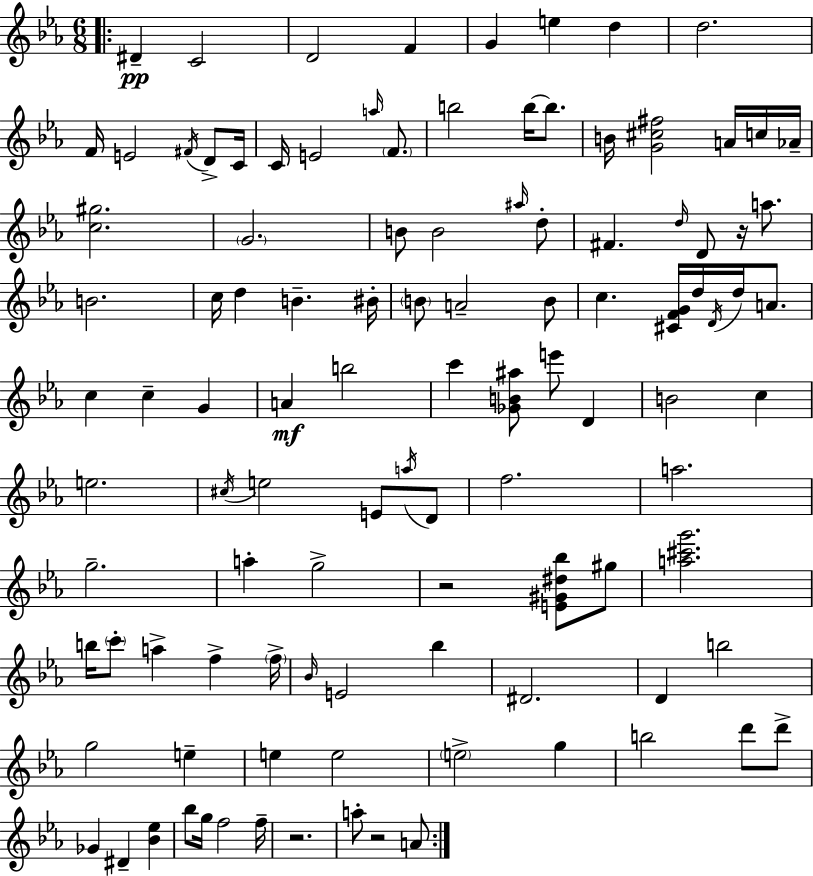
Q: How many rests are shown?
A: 4